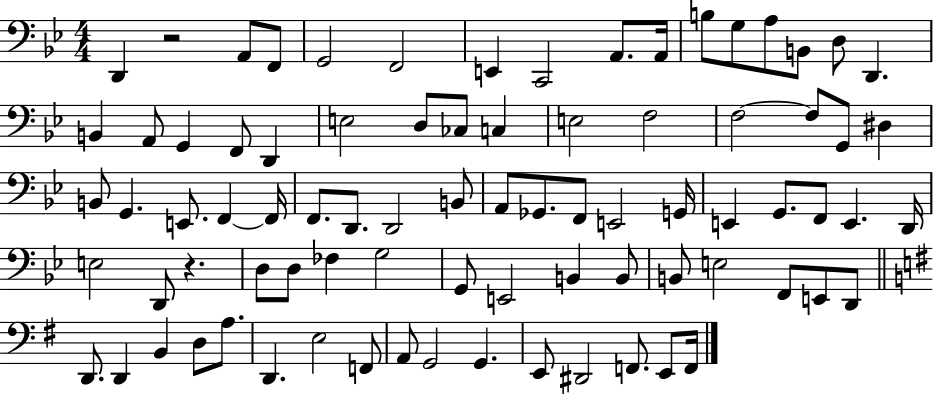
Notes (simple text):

D2/q R/h A2/e F2/e G2/h F2/h E2/q C2/h A2/e. A2/s B3/e G3/e A3/e B2/e D3/e D2/q. B2/q A2/e G2/q F2/e D2/q E3/h D3/e Cb3/e C3/q E3/h F3/h F3/h F3/e G2/e D#3/q B2/e G2/q. E2/e. F2/q F2/s F2/e. D2/e. D2/h B2/e A2/e Gb2/e. F2/e E2/h G2/s E2/q G2/e. F2/e E2/q. D2/s E3/h D2/e R/q. D3/e D3/e Fb3/q G3/h G2/e E2/h B2/q B2/e B2/e E3/h F2/e E2/e D2/e D2/e. D2/q B2/q D3/e A3/e. D2/q. E3/h F2/e A2/e G2/h G2/q. E2/e D#2/h F2/e. E2/e F2/s